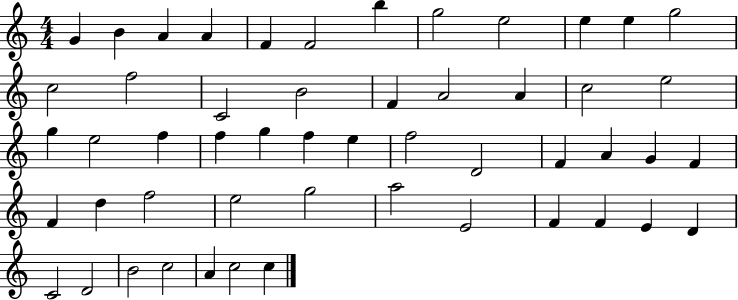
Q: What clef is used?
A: treble